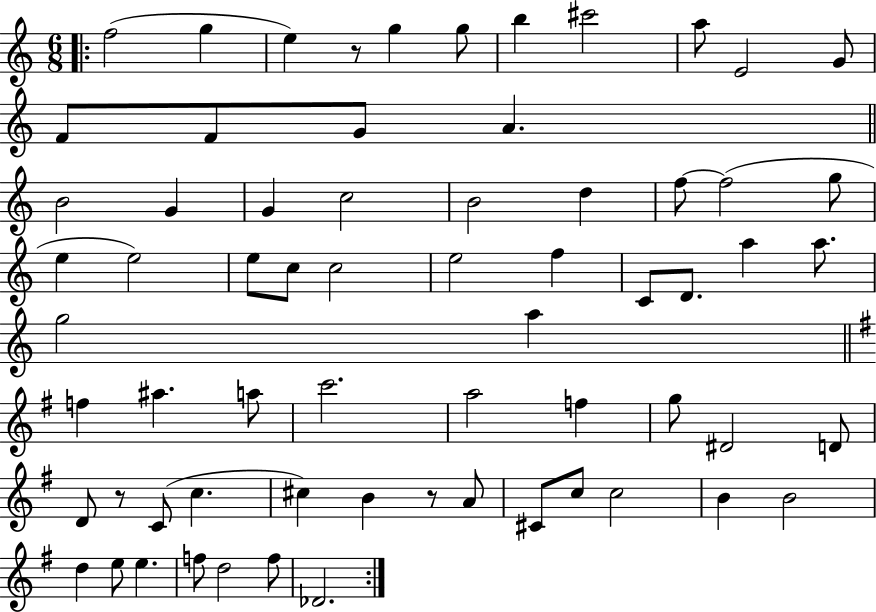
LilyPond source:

{
  \clef treble
  \numericTimeSignature
  \time 6/8
  \key c \major
  \repeat volta 2 { \bar ".|:" f''2( g''4 | e''4) r8 g''4 g''8 | b''4 cis'''2 | a''8 e'2 g'8 | \break f'8 f'8 g'8 a'4. | \bar "||" \break \key c \major b'2 g'4 | g'4 c''2 | b'2 d''4 | f''8~ f''2( g''8 | \break e''4 e''2) | e''8 c''8 c''2 | e''2 f''4 | c'8 d'8. a''4 a''8. | \break g''2 a''4 | \bar "||" \break \key e \minor f''4 ais''4. a''8 | c'''2. | a''2 f''4 | g''8 dis'2 d'8 | \break d'8 r8 c'8( c''4. | cis''4) b'4 r8 a'8 | cis'8 c''8 c''2 | b'4 b'2 | \break d''4 e''8 e''4. | f''8 d''2 f''8 | des'2. | }
}